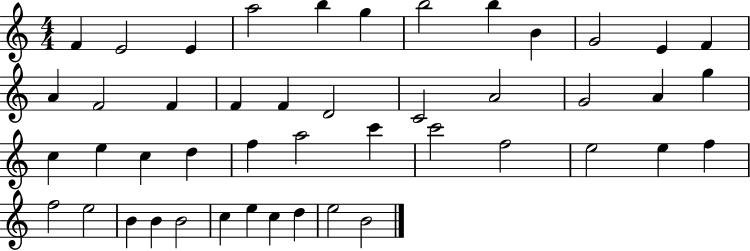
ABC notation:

X:1
T:
M:4/4
L:1/8
K:C
F2 E4 E2 | a4 b2 g2 | b4 b2 B2 | G4 E2 F2 |
A2 F4 F2 | F2 F2 D4 | C4 A4 | G4 A2 g2 |
c2 e2 c2 d2 | f2 a4 c'2 | c'4 f4 | e4 e2 f2 |
f4 e4 | B2 B2 B4 | c2 e2 c2 d2 | e4 B4 |]